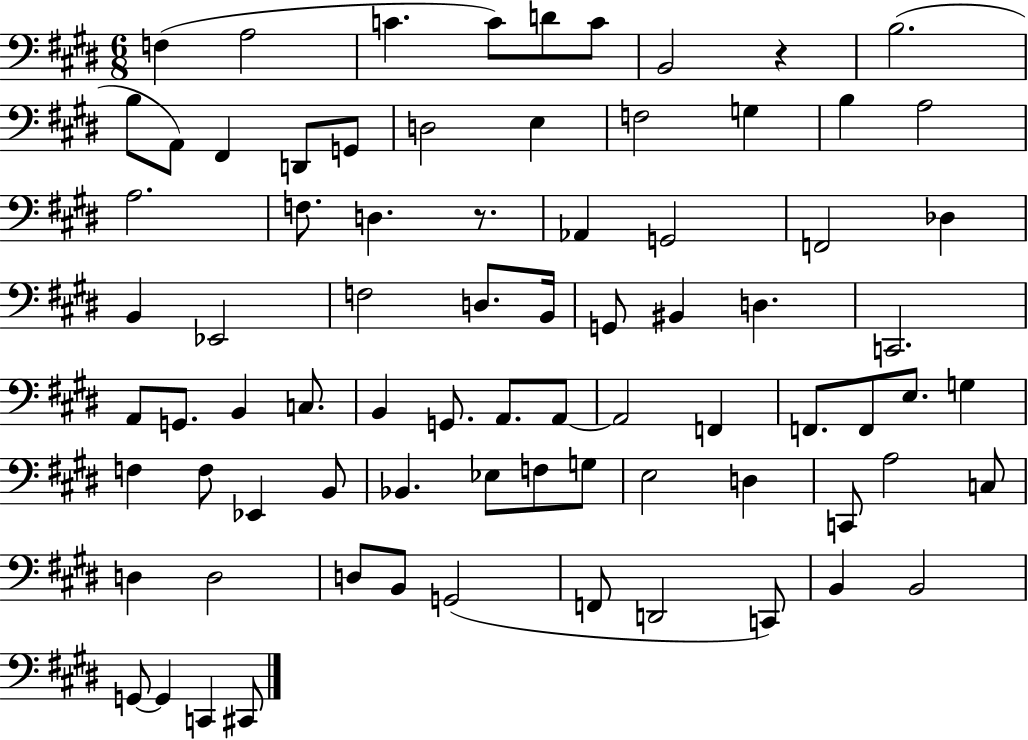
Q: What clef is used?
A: bass